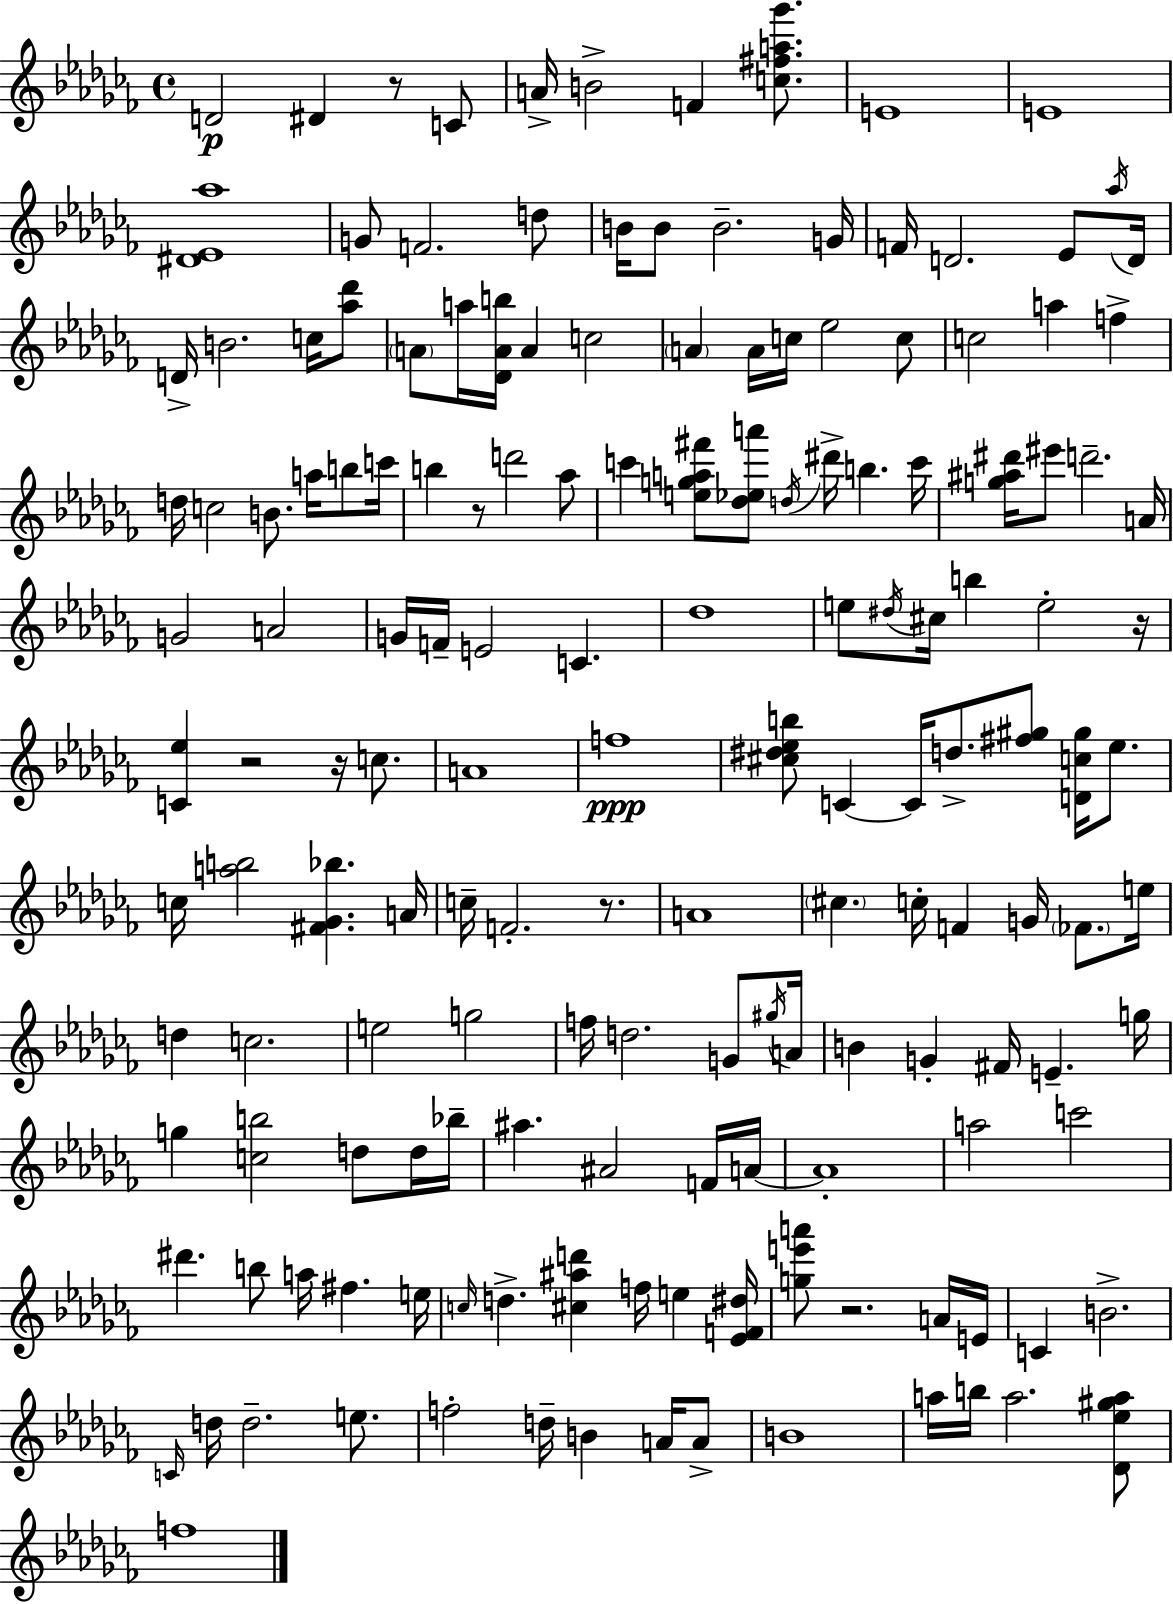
{
  \clef treble
  \time 4/4
  \defaultTimeSignature
  \key aes \minor
  d'2\p dis'4 r8 c'8 | a'16-> b'2-> f'4 <c'' fis'' a'' ges'''>8. | e'1 | e'1 | \break <dis' ees' aes''>1 | g'8 f'2. d''8 | b'16 b'8 b'2.-- g'16 | f'16 d'2. ees'8 \acciaccatura { aes''16 } d'16 | \break d'16-> b'2. c''16 <aes'' des'''>8 | \parenthesize a'8 a''16 <des' a' b''>16 a'4 c''2 | \parenthesize a'4 a'16 c''16 ees''2 c''8 | c''2 a''4 f''4-> | \break d''16 c''2 b'8. a''16 b''8 c'''16 | b''4 r8 d'''2 aes''8 | c'''4 <e'' g'' a'' fis'''>8 <des'' ees'' a'''>8 \acciaccatura { d''16 } dis'''16-> b''4. c'''16 | <g'' ais'' dis'''>16 eis'''8 d'''2.-- a'16 | \break g'2 a'2 | g'16 f'16-- e'2 c'4. | des''1 | e''8 \acciaccatura { dis''16 } cis''16 b''4 e''2-. r16 | \break <c' ees''>4 r2 r16 c''8. | a'1 | f''1\ppp | <cis'' dis'' ees'' b''>8 c'4~ c'16 d''8.-> <fis'' gis''>8 <d' c'' gis''>16 ees''8. | \break c''16 <a'' b''>2 <fis' ges' bes''>4. a'16 | c''16-- f'2.-. r8. | a'1 | \parenthesize cis''4. c''16-. f'4 g'16 \parenthesize fes'8. e''16 | \break d''4 c''2. | e''2 g''2 | f''16 d''2. g'8 \acciaccatura { gis''16 } a'16 | b'4 g'4-. fis'16 e'4.-- g''16 | \break g''4 <c'' b''>2 d''8 d''16 bes''16-- | ais''4. ais'2 f'16 a'16~ | a'1-. | a''2 c'''2 | \break dis'''4. b''8 a''16 fis''4. e''16 | \grace { c''16 } d''4.-> <cis'' ais'' d'''>4 f''16 e''4 <ees' f' dis''>16 | <g'' e''' a'''>8 r2. a'16 e'16 | c'4 b'2.-> | \break \grace { c'16 } d''16 d''2.-- e''8. | f''2-. d''16-- b'4 a'16 a'8-> | b'1 | a''16 b''16 a''2. <des' ees'' gis'' a''>8 | \break f''1 | \bar "|."
}